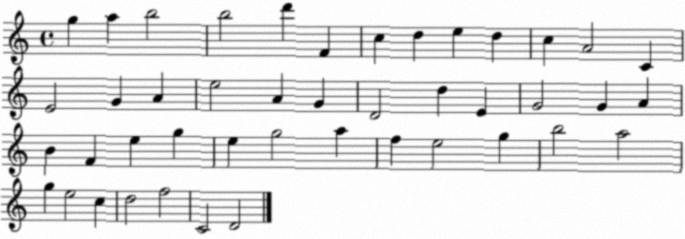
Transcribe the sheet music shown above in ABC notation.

X:1
T:
M:C
L:1/8
K:C
g2 a2 b4 | b4 d'2 F2 | c2 d2 e2 d2 | c2 A4 C2 |
E4 G2 A2 | e4 A2 G2 | D4 d2 E2 | G4 G2 A2 |
B2 F2 e2 g2 | e2 g4 a2 | f2 e4 g2 | b4 a4 |
g2 e4 c2 | d4 f4 | C4 D4 |]